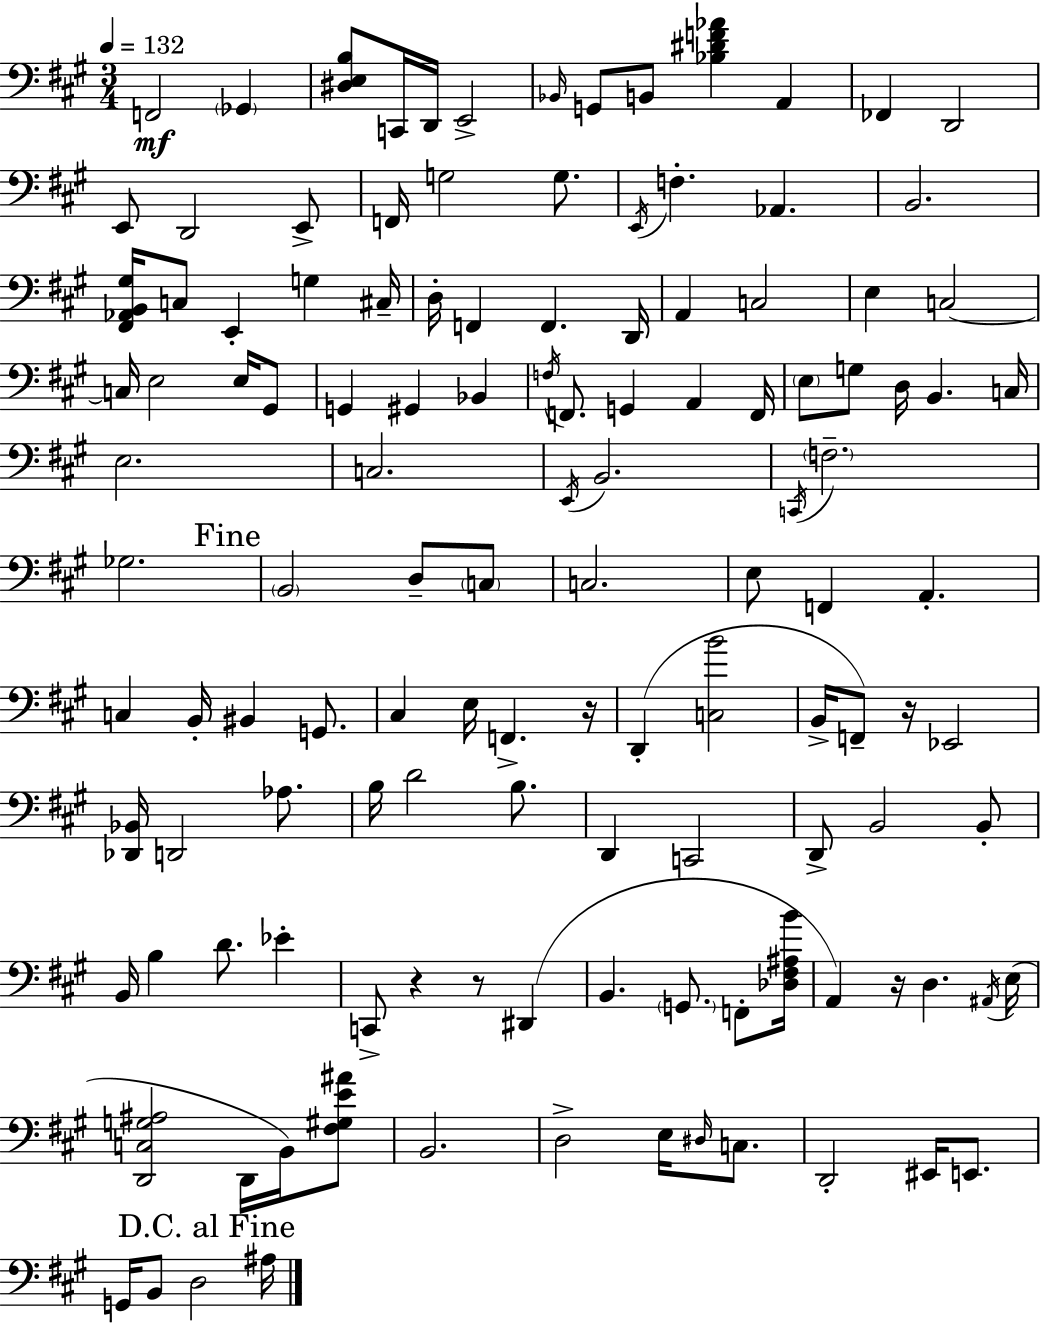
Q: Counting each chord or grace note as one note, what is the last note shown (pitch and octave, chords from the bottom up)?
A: A#3